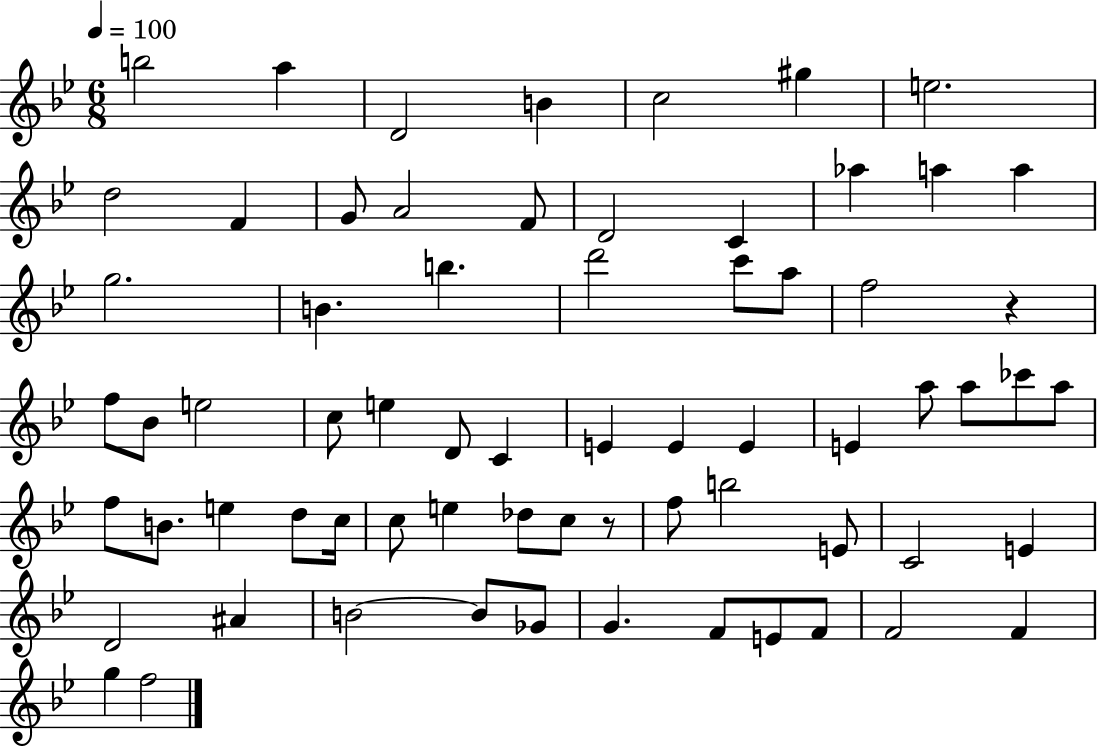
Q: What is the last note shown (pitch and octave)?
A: F5